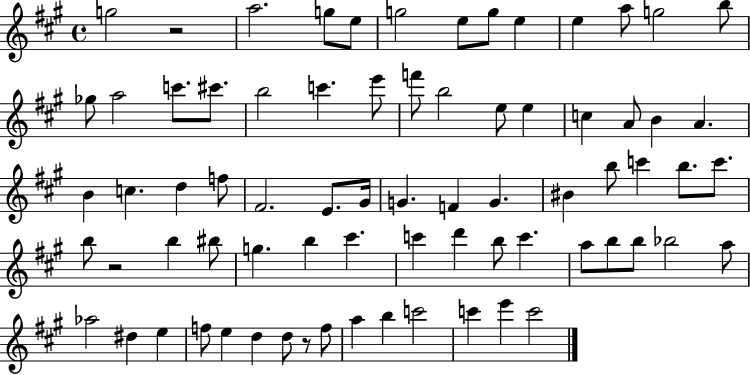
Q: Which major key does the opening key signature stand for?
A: A major